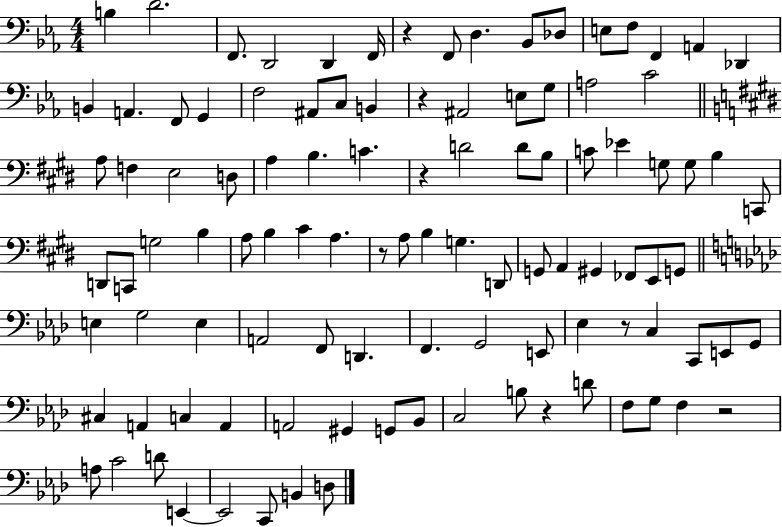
{
  \clef bass
  \numericTimeSignature
  \time 4/4
  \key ees \major
  b4 d'2. | f,8. d,2 d,4 f,16 | r4 f,8 d4. bes,8 des8 | e8 f8 f,4 a,4 des,4 | \break b,4 a,4. f,8 g,4 | f2 ais,8 c8 b,4 | r4 ais,2 e8 g8 | a2 c'2 | \break \bar "||" \break \key e \major a8 f4 e2 d8 | a4 b4. c'4. | r4 d'2 d'8 b8 | c'8 ees'4 g8 g8 b4 c,8 | \break d,8 c,8 g2 b4 | a8 b4 cis'4 a4. | r8 a8 b4 g4. d,8 | g,8 a,4 gis,4 fes,8 e,8 g,8 | \break \bar "||" \break \key f \minor e4 g2 e4 | a,2 f,8 d,4. | f,4. g,2 e,8 | ees4 r8 c4 c,8 e,8 g,8 | \break cis4 a,4 c4 a,4 | a,2 gis,4 g,8 bes,8 | c2 b8 r4 d'8 | f8 g8 f4 r2 | \break a8 c'2 d'8 e,4~ | e,2 c,8 b,4 d8 | \bar "|."
}